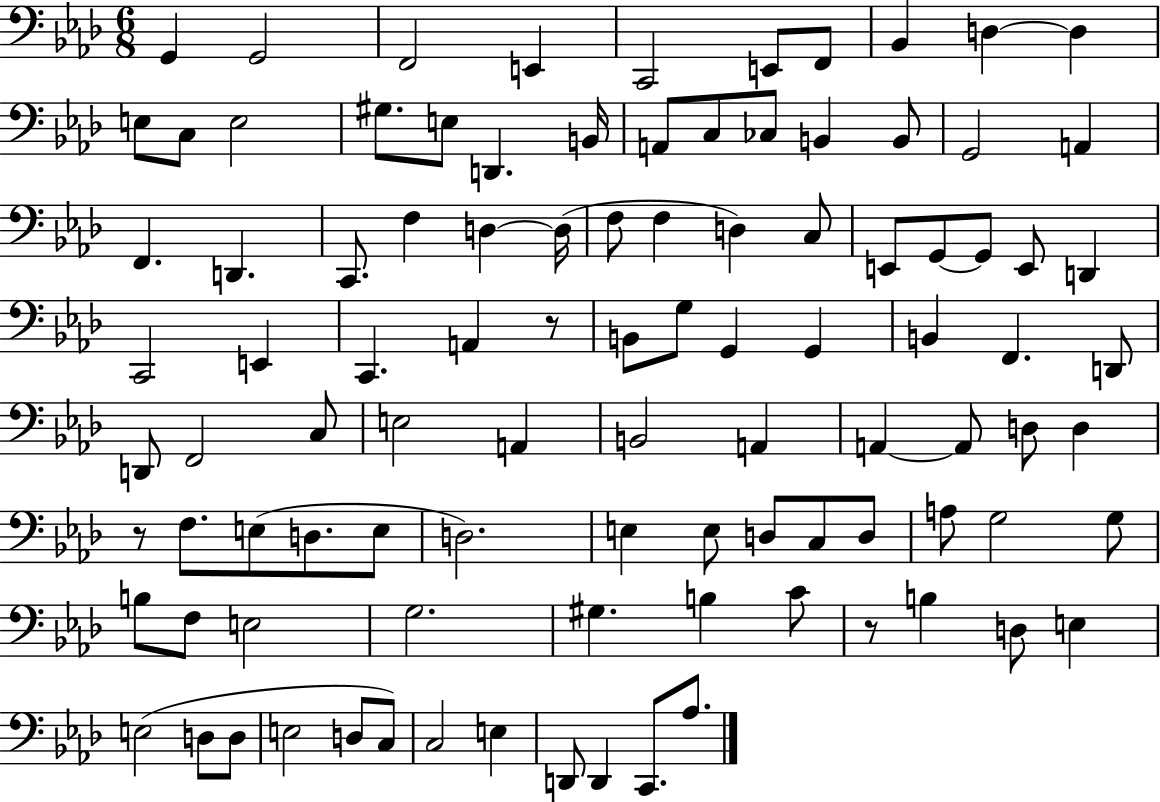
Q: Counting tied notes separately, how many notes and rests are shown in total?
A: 99